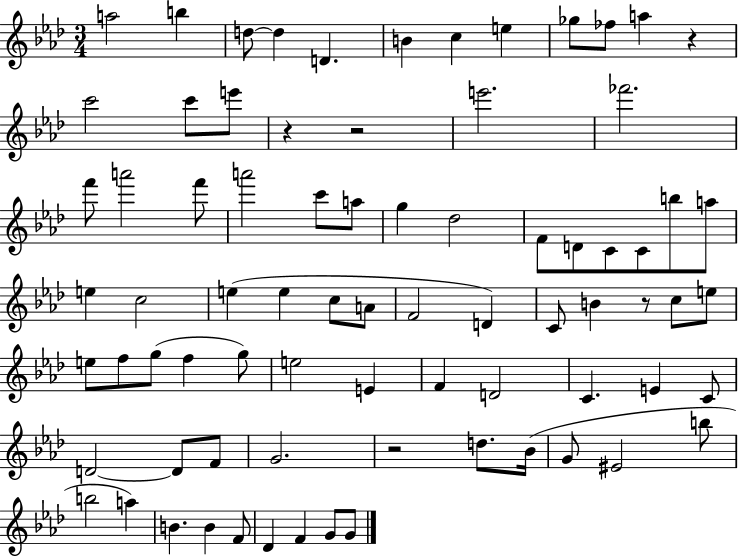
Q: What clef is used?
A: treble